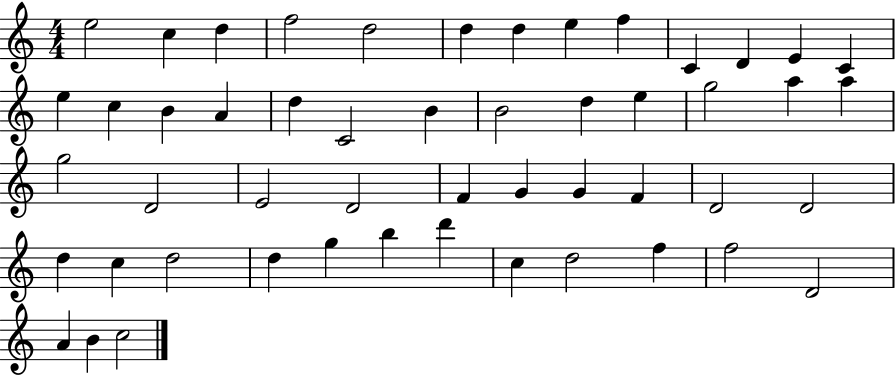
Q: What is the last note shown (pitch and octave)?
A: C5